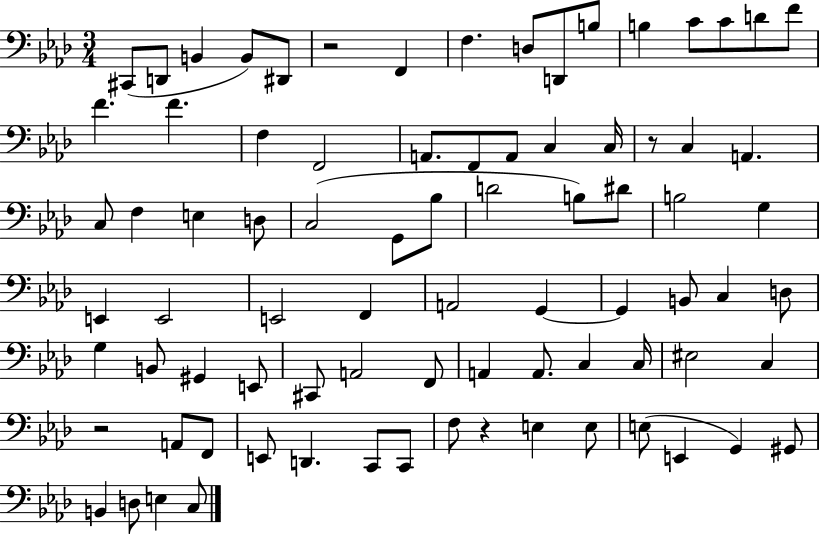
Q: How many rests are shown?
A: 4